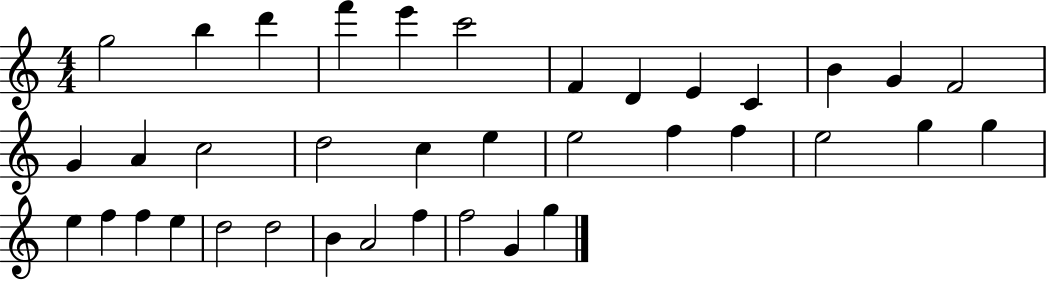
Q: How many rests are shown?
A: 0